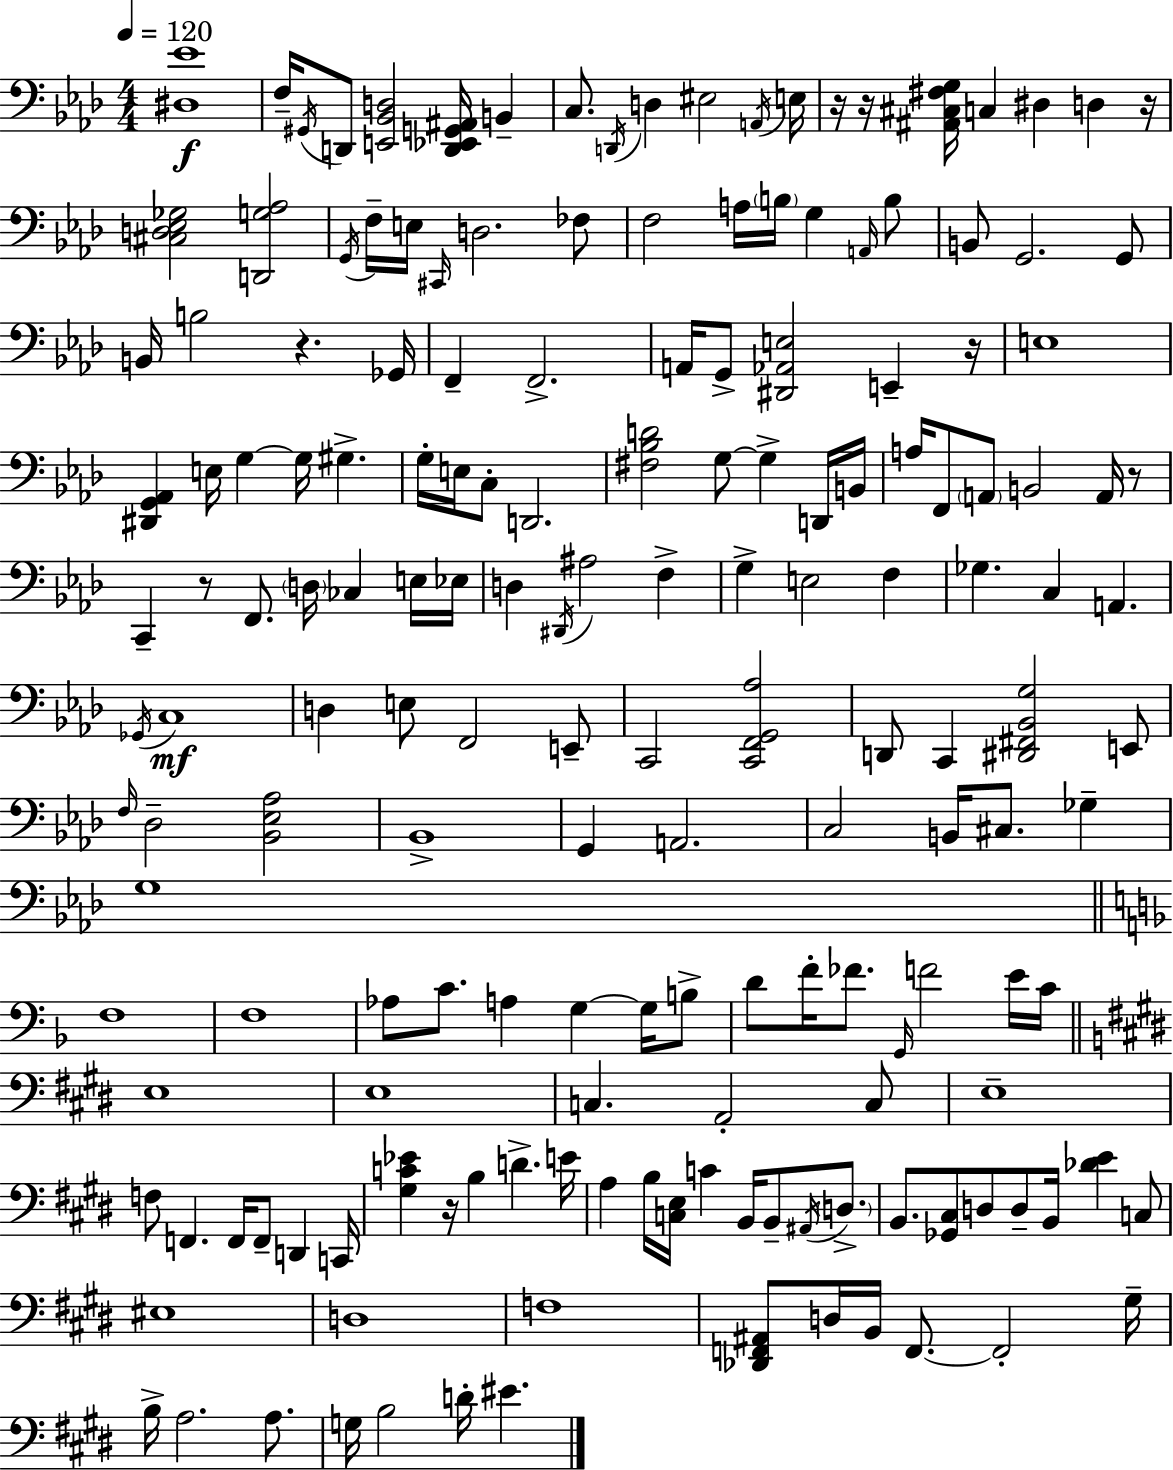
{
  \clef bass
  \numericTimeSignature
  \time 4/4
  \key f \minor
  \tempo 4 = 120
  <dis ees'>1\f | f16-- \acciaccatura { gis,16 } d,8 <e, bes, d>2 <d, ees, g, ais,>16 b,4-- | c8. \acciaccatura { d,16 } d4 eis2 \acciaccatura { a,16 } e16 | r16 r16 <ais, cis fis g>16 c4 dis4 d4 r16 | \break <cis d ees ges>2 <d, g aes>2 | \acciaccatura { g,16 } f16-- e16 \grace { cis,16 } d2. fes8 | f2 a16 \parenthesize b16 g4 \grace { a,16 } b8 | b,8 g,2. g,8 | \break b,16 b2 r4. ges,16 | f,4-- f,2.-> | a,16 g,8-> <dis, aes, e>2 e,4-- r16 | e1 | \break <dis, g, aes,>4 e16 g4~ g16 gis4.-> | g16-. e16 c8-. d,2. | <fis bes d'>2 g8~ g4-> d,16 b,16 | a16 f,8 \parenthesize a,8 b,2 a,16 r8 | \break c,4-- r8 f,8. \parenthesize d16 ces4 e16 ees16 | d4 \acciaccatura { dis,16 } ais2 f4-> | g4-> e2 f4 | ges4. c4 a,4. | \break \acciaccatura { ges,16 }\mf c1 | d4 e8 f,2 e,8-- | c,2 <c, f, g, aes>2 | d,8 c,4 <dis, fis, bes, g>2 e,8 | \break \grace { f16 } des2-- <bes, ees aes>2 | bes,1-> | g,4 a,2. | c2 b,16 cis8. ges4-- | \break g1 | \bar "||" \break \key f \major f1 | f1 | aes8 c'8. a4 g4~ g16 b8-> | d'8 f'16-. fes'8. \grace { g,16 } f'2 e'16 c'16 | \break \bar "||" \break \key e \major e1 | e1 | c4. a,2-. c8 | e1-- | \break f8 f,4. f,16 f,8-- d,4 c,16 | <gis c' ees'>4 r16 b4 d'4.-> e'16 | a4 b16 <c e>16 c'4 b,16 b,8-- \acciaccatura { ais,16 } \parenthesize d8.-> | b,8. <ges, cis>8 d8 d8-- b,16 <des' e'>4 c8 | \break eis1 | d1 | f1 | <des, f, ais,>8 d16 b,16 f,8.~ f,2-. gis16-- | \break b16-> a2. a8. | g16 b2 d'16-. eis'4. | \bar "|."
}